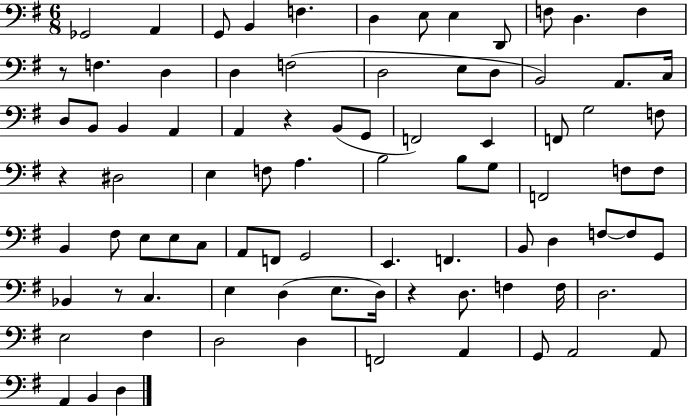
Gb2/h A2/q G2/e B2/q F3/q. D3/q E3/e E3/q D2/e F3/e D3/q. F3/q R/e F3/q. D3/q D3/q F3/h D3/h E3/e D3/e B2/h A2/e. C3/s D3/e B2/e B2/q A2/q A2/q R/q B2/e G2/e F2/h E2/q F2/e G3/h F3/e R/q D#3/h E3/q F3/e A3/q. B3/h B3/e G3/e F2/h F3/e F3/e B2/q F#3/e E3/e E3/e C3/e A2/e F2/e G2/h E2/q. F2/q. B2/e D3/q F3/e F3/e G2/e Bb2/q R/e C3/q. E3/q D3/q E3/e. D3/s R/q D3/e. F3/q F3/s D3/h. E3/h F#3/q D3/h D3/q F2/h A2/q G2/e A2/h A2/e A2/q B2/q D3/q